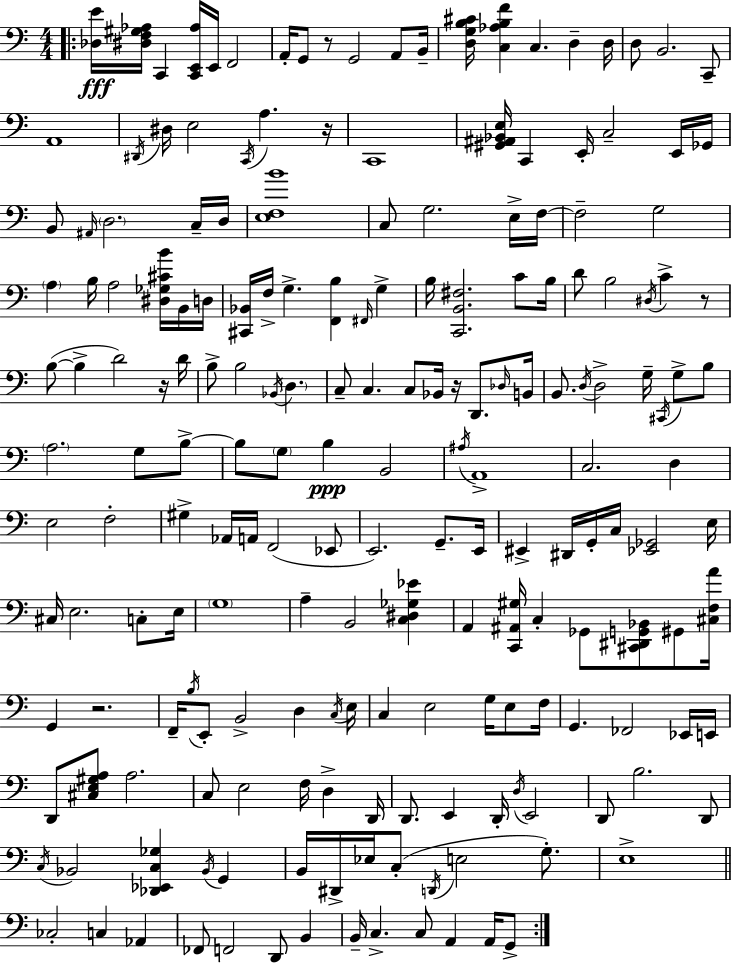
X:1
T:
M:4/4
L:1/8
K:Am clef=bass
|: !fff![_D,E]/2 [^D,F,^G,_A,]/2 C,,2 [C,,E,,_A,]/2 E,,/2 F,,4 | .A,,/2 G,, z G,,4 A,, !tenuto!B,,/2 | [D,G,B,^C]/2 [=C,_A,B,F]2 =C,3 !tenuto!D,2 D,/2 | D, B,,6 !tenuto!C,, |
A,,8 | {/^D,,/2} ^D,/2 E,4 {/C,,/2} A,3 z/2 | C,,8 | [^G,,^A,,_B,,E,]/2 C,,2 .E,,/2 !tenuto!C,4 E,,/2 _G,,/2 |
B,, {^A,,/2} D,6 !tenuto!C,/2 D,/2 | [E,F,B]8 | C, G,6 !accent!E,/2 F,/2- | !tenuto!F,4 G,4 |
A,2 B,/2 A,4 [^D,_G,^CB]/2 B,,/2 =D,/2 | [^C,,_B,,]/2 !accent!F,/2 !accent!G,3 [F,,=B,]2 {^F,,/2} !accent!G,2 | B,/2 [C,,B,,^F,]6 C B,/2 | D B,4 {/^D,/2} !accent!C2 z |
(B,- !accent!B,2 D4) z/2 D/2 | !accent!B, B,4 {/_B,,/2} D,3 | !tenuto!C, C,3 C, _B,,/2 z/2 D,,3/2 {_D,/2} =B,,/2 | B,,3/2 {/D,/2} !accent!D,4 !tenuto!G,/2 {/^C,,/2} !accent!G, B, |
A,6 G, !accent!B,- | B, G, !ppp!B,2 B,,4 | {/^A,/2} !accent!=A,,8 | C,6 D,2 |
E,4 .F,4 | !accent!^G,2 _A,,/2 =A,,/2 (F,,4 _E,, | E,,6) !tenuto!G,,3/2 E,,/2 | !accent!^E,,2 ^D,,/2 .G,,/2 C,/2 [_E,,_G,,]4 =E,/2 |
^C,/2 E,6 .=C, E,/2 | G,8 | !tenuto!A,2 B,,4 [C,^D,_G,_E]2 | A,,2 [C,,^A,,^G,]/2 .C,2 _G,, [^C,,^D,,=G,,_B,,] ^G,, [^C,F,=A]/2 |
G,,2 z6 | !tenuto!F,,/2 {/B,/2} .E,, !accent!B,,4 D,2 {/C,/2} E,/2 | C,2 E,4 G,/2 E, F,/2 | G,,3 _F,,4 _E,,/2 =E,,/2 |
D,, [^C,E,^G,A,] A,6 | C, E,4 F,/2 !accent!D,2 D,,/2 | D,,3/2 E,,2 .D,,/2 {/D,/2} E,,4 | D,, B,6 D,, |
{/C,/2} _B,,4 [_D,,_E,,C,_G,]2 {/_B,,/2} =G,,2 | B,,/2 !accent!^D,,/2 _E,/2 (.C, {/=D,,/2} =E,4 .G,3/2) | !accent!E,8 ||
K:C clef=bass
._C,4 =C,2 _A,,2 | _F,, =F,,4 D,, B,,2 | !tenuto!B,,/2 !accent!C,3 C, A,,2 A,,/2 !accent!G,, :|